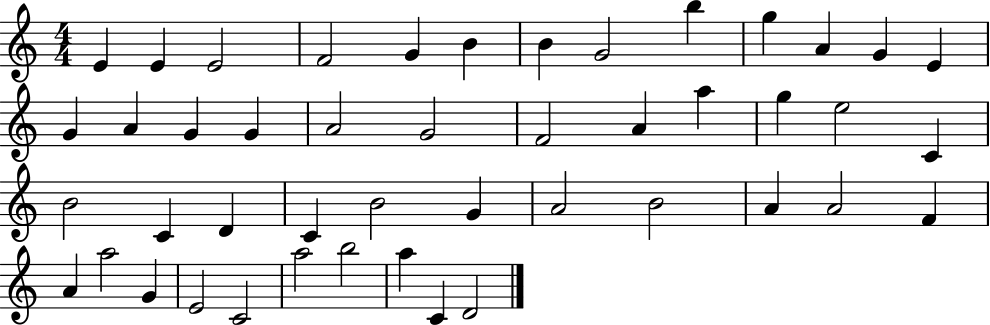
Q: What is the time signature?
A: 4/4